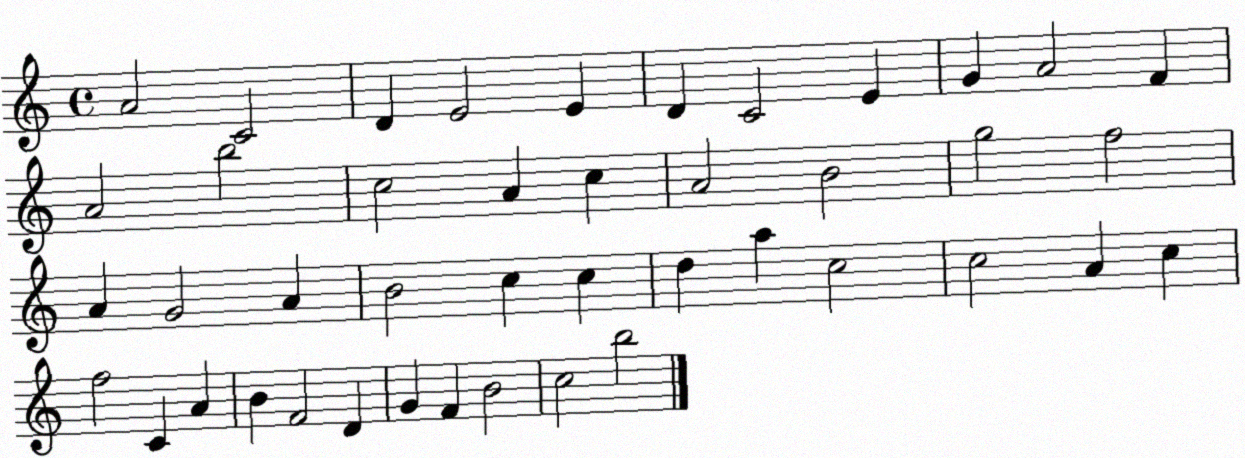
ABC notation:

X:1
T:
M:C
L:1/8
K:C
A4 C4 | D2 E4 E2 | D2 C4 E2 | G2 A4 F2 |
A4 b4 | c4 A2 c2 | A4 B4 | g4 f4 |
A2 G4 A2 | B4 c2 c2 | d2 a2 c4 | c4 A2 c2 |
f4 C2 A2 | B2 F4 D2 | G2 F2 B4 | c4 b4 |]